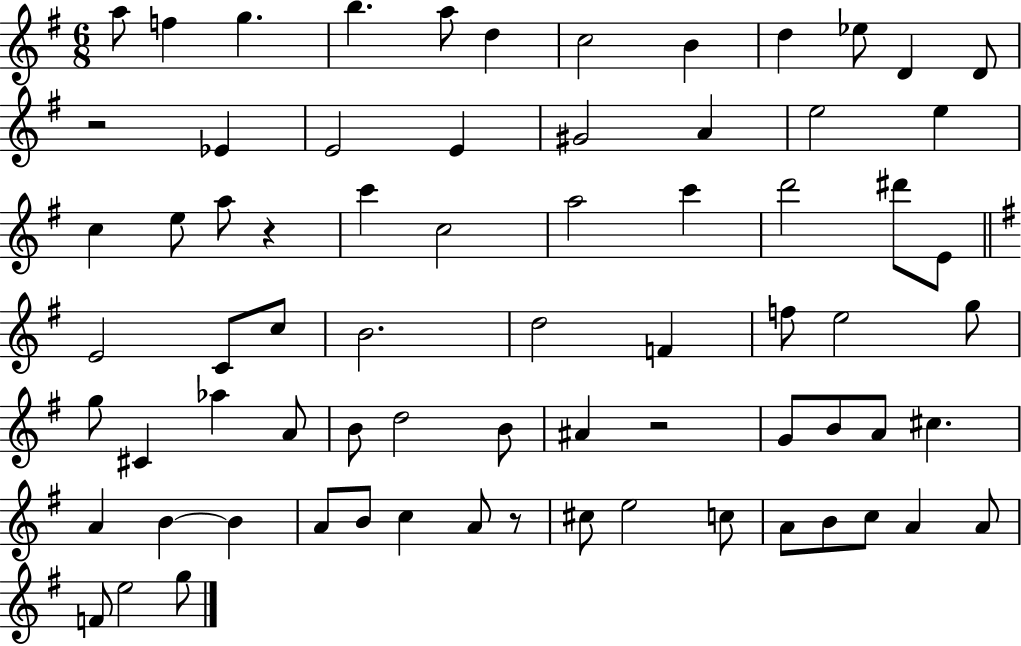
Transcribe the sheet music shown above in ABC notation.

X:1
T:
M:6/8
L:1/8
K:G
a =f2 g3 | b3 a d2 | c4 B2 | d2 _e D2 D |
z4 _E2 | E4 E2 | ^G4 A2 | e4 e2 |
c2 e a z2 | c'2 c4 | a4 c'2 | d'4 ^d' E ||
K:G
E4 C c | B6 | d4 =F2 | =f e4 g |
g ^C2 _a2 =A | B d4 B | ^A2 z4 | G B A ^c3 |
A2 B2- B2 | A B c2 A z | ^c e4 =c | A B c A2 A |
=F e4 g |]